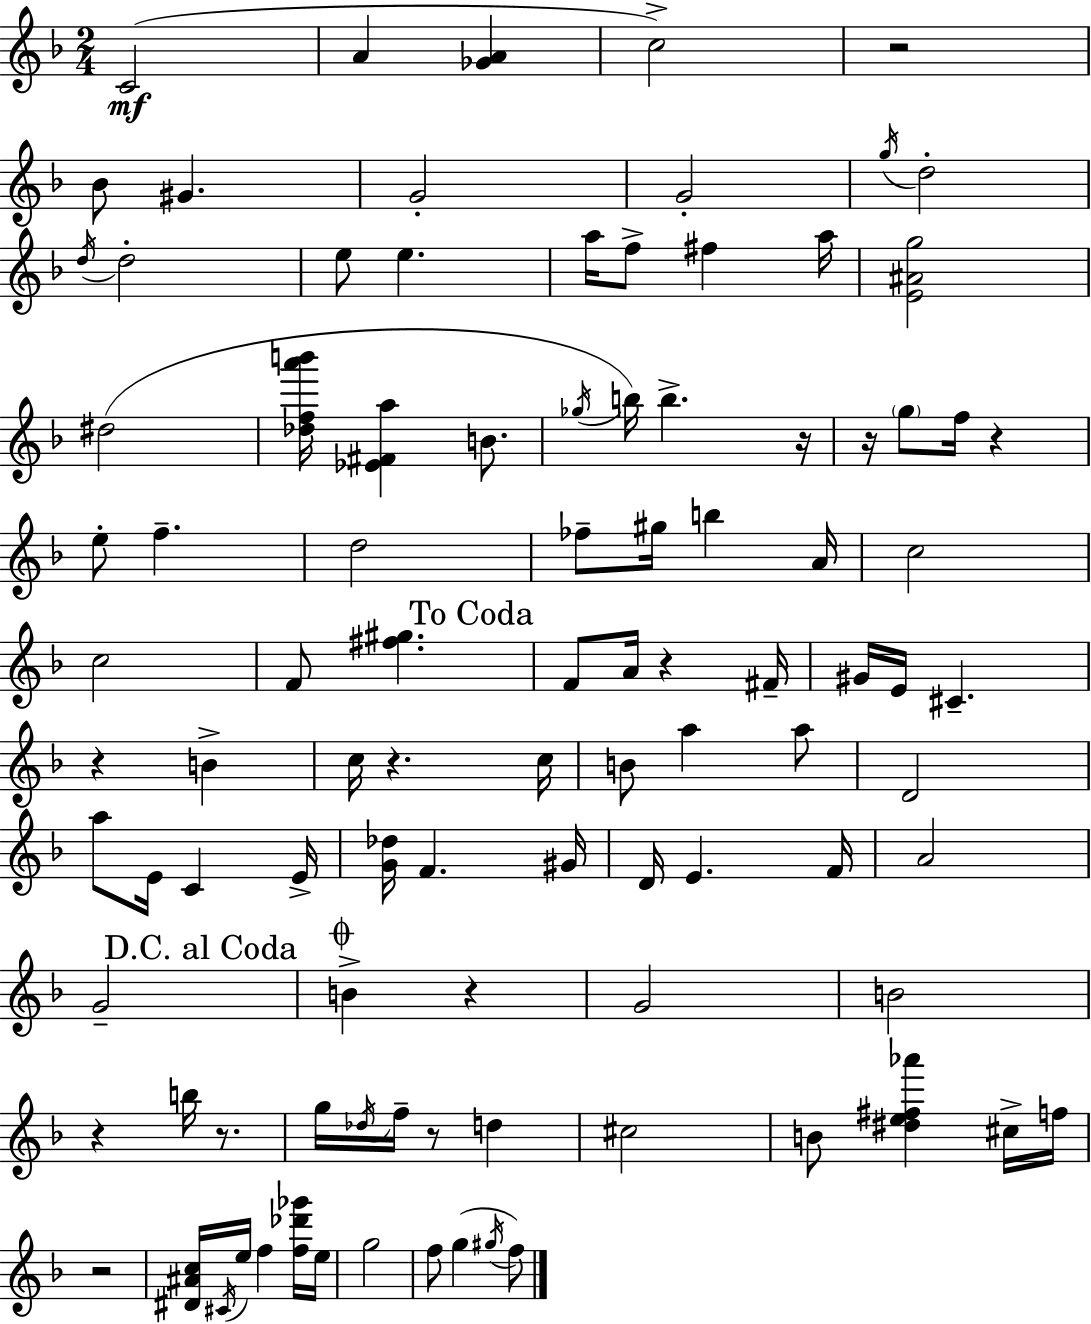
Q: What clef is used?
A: treble